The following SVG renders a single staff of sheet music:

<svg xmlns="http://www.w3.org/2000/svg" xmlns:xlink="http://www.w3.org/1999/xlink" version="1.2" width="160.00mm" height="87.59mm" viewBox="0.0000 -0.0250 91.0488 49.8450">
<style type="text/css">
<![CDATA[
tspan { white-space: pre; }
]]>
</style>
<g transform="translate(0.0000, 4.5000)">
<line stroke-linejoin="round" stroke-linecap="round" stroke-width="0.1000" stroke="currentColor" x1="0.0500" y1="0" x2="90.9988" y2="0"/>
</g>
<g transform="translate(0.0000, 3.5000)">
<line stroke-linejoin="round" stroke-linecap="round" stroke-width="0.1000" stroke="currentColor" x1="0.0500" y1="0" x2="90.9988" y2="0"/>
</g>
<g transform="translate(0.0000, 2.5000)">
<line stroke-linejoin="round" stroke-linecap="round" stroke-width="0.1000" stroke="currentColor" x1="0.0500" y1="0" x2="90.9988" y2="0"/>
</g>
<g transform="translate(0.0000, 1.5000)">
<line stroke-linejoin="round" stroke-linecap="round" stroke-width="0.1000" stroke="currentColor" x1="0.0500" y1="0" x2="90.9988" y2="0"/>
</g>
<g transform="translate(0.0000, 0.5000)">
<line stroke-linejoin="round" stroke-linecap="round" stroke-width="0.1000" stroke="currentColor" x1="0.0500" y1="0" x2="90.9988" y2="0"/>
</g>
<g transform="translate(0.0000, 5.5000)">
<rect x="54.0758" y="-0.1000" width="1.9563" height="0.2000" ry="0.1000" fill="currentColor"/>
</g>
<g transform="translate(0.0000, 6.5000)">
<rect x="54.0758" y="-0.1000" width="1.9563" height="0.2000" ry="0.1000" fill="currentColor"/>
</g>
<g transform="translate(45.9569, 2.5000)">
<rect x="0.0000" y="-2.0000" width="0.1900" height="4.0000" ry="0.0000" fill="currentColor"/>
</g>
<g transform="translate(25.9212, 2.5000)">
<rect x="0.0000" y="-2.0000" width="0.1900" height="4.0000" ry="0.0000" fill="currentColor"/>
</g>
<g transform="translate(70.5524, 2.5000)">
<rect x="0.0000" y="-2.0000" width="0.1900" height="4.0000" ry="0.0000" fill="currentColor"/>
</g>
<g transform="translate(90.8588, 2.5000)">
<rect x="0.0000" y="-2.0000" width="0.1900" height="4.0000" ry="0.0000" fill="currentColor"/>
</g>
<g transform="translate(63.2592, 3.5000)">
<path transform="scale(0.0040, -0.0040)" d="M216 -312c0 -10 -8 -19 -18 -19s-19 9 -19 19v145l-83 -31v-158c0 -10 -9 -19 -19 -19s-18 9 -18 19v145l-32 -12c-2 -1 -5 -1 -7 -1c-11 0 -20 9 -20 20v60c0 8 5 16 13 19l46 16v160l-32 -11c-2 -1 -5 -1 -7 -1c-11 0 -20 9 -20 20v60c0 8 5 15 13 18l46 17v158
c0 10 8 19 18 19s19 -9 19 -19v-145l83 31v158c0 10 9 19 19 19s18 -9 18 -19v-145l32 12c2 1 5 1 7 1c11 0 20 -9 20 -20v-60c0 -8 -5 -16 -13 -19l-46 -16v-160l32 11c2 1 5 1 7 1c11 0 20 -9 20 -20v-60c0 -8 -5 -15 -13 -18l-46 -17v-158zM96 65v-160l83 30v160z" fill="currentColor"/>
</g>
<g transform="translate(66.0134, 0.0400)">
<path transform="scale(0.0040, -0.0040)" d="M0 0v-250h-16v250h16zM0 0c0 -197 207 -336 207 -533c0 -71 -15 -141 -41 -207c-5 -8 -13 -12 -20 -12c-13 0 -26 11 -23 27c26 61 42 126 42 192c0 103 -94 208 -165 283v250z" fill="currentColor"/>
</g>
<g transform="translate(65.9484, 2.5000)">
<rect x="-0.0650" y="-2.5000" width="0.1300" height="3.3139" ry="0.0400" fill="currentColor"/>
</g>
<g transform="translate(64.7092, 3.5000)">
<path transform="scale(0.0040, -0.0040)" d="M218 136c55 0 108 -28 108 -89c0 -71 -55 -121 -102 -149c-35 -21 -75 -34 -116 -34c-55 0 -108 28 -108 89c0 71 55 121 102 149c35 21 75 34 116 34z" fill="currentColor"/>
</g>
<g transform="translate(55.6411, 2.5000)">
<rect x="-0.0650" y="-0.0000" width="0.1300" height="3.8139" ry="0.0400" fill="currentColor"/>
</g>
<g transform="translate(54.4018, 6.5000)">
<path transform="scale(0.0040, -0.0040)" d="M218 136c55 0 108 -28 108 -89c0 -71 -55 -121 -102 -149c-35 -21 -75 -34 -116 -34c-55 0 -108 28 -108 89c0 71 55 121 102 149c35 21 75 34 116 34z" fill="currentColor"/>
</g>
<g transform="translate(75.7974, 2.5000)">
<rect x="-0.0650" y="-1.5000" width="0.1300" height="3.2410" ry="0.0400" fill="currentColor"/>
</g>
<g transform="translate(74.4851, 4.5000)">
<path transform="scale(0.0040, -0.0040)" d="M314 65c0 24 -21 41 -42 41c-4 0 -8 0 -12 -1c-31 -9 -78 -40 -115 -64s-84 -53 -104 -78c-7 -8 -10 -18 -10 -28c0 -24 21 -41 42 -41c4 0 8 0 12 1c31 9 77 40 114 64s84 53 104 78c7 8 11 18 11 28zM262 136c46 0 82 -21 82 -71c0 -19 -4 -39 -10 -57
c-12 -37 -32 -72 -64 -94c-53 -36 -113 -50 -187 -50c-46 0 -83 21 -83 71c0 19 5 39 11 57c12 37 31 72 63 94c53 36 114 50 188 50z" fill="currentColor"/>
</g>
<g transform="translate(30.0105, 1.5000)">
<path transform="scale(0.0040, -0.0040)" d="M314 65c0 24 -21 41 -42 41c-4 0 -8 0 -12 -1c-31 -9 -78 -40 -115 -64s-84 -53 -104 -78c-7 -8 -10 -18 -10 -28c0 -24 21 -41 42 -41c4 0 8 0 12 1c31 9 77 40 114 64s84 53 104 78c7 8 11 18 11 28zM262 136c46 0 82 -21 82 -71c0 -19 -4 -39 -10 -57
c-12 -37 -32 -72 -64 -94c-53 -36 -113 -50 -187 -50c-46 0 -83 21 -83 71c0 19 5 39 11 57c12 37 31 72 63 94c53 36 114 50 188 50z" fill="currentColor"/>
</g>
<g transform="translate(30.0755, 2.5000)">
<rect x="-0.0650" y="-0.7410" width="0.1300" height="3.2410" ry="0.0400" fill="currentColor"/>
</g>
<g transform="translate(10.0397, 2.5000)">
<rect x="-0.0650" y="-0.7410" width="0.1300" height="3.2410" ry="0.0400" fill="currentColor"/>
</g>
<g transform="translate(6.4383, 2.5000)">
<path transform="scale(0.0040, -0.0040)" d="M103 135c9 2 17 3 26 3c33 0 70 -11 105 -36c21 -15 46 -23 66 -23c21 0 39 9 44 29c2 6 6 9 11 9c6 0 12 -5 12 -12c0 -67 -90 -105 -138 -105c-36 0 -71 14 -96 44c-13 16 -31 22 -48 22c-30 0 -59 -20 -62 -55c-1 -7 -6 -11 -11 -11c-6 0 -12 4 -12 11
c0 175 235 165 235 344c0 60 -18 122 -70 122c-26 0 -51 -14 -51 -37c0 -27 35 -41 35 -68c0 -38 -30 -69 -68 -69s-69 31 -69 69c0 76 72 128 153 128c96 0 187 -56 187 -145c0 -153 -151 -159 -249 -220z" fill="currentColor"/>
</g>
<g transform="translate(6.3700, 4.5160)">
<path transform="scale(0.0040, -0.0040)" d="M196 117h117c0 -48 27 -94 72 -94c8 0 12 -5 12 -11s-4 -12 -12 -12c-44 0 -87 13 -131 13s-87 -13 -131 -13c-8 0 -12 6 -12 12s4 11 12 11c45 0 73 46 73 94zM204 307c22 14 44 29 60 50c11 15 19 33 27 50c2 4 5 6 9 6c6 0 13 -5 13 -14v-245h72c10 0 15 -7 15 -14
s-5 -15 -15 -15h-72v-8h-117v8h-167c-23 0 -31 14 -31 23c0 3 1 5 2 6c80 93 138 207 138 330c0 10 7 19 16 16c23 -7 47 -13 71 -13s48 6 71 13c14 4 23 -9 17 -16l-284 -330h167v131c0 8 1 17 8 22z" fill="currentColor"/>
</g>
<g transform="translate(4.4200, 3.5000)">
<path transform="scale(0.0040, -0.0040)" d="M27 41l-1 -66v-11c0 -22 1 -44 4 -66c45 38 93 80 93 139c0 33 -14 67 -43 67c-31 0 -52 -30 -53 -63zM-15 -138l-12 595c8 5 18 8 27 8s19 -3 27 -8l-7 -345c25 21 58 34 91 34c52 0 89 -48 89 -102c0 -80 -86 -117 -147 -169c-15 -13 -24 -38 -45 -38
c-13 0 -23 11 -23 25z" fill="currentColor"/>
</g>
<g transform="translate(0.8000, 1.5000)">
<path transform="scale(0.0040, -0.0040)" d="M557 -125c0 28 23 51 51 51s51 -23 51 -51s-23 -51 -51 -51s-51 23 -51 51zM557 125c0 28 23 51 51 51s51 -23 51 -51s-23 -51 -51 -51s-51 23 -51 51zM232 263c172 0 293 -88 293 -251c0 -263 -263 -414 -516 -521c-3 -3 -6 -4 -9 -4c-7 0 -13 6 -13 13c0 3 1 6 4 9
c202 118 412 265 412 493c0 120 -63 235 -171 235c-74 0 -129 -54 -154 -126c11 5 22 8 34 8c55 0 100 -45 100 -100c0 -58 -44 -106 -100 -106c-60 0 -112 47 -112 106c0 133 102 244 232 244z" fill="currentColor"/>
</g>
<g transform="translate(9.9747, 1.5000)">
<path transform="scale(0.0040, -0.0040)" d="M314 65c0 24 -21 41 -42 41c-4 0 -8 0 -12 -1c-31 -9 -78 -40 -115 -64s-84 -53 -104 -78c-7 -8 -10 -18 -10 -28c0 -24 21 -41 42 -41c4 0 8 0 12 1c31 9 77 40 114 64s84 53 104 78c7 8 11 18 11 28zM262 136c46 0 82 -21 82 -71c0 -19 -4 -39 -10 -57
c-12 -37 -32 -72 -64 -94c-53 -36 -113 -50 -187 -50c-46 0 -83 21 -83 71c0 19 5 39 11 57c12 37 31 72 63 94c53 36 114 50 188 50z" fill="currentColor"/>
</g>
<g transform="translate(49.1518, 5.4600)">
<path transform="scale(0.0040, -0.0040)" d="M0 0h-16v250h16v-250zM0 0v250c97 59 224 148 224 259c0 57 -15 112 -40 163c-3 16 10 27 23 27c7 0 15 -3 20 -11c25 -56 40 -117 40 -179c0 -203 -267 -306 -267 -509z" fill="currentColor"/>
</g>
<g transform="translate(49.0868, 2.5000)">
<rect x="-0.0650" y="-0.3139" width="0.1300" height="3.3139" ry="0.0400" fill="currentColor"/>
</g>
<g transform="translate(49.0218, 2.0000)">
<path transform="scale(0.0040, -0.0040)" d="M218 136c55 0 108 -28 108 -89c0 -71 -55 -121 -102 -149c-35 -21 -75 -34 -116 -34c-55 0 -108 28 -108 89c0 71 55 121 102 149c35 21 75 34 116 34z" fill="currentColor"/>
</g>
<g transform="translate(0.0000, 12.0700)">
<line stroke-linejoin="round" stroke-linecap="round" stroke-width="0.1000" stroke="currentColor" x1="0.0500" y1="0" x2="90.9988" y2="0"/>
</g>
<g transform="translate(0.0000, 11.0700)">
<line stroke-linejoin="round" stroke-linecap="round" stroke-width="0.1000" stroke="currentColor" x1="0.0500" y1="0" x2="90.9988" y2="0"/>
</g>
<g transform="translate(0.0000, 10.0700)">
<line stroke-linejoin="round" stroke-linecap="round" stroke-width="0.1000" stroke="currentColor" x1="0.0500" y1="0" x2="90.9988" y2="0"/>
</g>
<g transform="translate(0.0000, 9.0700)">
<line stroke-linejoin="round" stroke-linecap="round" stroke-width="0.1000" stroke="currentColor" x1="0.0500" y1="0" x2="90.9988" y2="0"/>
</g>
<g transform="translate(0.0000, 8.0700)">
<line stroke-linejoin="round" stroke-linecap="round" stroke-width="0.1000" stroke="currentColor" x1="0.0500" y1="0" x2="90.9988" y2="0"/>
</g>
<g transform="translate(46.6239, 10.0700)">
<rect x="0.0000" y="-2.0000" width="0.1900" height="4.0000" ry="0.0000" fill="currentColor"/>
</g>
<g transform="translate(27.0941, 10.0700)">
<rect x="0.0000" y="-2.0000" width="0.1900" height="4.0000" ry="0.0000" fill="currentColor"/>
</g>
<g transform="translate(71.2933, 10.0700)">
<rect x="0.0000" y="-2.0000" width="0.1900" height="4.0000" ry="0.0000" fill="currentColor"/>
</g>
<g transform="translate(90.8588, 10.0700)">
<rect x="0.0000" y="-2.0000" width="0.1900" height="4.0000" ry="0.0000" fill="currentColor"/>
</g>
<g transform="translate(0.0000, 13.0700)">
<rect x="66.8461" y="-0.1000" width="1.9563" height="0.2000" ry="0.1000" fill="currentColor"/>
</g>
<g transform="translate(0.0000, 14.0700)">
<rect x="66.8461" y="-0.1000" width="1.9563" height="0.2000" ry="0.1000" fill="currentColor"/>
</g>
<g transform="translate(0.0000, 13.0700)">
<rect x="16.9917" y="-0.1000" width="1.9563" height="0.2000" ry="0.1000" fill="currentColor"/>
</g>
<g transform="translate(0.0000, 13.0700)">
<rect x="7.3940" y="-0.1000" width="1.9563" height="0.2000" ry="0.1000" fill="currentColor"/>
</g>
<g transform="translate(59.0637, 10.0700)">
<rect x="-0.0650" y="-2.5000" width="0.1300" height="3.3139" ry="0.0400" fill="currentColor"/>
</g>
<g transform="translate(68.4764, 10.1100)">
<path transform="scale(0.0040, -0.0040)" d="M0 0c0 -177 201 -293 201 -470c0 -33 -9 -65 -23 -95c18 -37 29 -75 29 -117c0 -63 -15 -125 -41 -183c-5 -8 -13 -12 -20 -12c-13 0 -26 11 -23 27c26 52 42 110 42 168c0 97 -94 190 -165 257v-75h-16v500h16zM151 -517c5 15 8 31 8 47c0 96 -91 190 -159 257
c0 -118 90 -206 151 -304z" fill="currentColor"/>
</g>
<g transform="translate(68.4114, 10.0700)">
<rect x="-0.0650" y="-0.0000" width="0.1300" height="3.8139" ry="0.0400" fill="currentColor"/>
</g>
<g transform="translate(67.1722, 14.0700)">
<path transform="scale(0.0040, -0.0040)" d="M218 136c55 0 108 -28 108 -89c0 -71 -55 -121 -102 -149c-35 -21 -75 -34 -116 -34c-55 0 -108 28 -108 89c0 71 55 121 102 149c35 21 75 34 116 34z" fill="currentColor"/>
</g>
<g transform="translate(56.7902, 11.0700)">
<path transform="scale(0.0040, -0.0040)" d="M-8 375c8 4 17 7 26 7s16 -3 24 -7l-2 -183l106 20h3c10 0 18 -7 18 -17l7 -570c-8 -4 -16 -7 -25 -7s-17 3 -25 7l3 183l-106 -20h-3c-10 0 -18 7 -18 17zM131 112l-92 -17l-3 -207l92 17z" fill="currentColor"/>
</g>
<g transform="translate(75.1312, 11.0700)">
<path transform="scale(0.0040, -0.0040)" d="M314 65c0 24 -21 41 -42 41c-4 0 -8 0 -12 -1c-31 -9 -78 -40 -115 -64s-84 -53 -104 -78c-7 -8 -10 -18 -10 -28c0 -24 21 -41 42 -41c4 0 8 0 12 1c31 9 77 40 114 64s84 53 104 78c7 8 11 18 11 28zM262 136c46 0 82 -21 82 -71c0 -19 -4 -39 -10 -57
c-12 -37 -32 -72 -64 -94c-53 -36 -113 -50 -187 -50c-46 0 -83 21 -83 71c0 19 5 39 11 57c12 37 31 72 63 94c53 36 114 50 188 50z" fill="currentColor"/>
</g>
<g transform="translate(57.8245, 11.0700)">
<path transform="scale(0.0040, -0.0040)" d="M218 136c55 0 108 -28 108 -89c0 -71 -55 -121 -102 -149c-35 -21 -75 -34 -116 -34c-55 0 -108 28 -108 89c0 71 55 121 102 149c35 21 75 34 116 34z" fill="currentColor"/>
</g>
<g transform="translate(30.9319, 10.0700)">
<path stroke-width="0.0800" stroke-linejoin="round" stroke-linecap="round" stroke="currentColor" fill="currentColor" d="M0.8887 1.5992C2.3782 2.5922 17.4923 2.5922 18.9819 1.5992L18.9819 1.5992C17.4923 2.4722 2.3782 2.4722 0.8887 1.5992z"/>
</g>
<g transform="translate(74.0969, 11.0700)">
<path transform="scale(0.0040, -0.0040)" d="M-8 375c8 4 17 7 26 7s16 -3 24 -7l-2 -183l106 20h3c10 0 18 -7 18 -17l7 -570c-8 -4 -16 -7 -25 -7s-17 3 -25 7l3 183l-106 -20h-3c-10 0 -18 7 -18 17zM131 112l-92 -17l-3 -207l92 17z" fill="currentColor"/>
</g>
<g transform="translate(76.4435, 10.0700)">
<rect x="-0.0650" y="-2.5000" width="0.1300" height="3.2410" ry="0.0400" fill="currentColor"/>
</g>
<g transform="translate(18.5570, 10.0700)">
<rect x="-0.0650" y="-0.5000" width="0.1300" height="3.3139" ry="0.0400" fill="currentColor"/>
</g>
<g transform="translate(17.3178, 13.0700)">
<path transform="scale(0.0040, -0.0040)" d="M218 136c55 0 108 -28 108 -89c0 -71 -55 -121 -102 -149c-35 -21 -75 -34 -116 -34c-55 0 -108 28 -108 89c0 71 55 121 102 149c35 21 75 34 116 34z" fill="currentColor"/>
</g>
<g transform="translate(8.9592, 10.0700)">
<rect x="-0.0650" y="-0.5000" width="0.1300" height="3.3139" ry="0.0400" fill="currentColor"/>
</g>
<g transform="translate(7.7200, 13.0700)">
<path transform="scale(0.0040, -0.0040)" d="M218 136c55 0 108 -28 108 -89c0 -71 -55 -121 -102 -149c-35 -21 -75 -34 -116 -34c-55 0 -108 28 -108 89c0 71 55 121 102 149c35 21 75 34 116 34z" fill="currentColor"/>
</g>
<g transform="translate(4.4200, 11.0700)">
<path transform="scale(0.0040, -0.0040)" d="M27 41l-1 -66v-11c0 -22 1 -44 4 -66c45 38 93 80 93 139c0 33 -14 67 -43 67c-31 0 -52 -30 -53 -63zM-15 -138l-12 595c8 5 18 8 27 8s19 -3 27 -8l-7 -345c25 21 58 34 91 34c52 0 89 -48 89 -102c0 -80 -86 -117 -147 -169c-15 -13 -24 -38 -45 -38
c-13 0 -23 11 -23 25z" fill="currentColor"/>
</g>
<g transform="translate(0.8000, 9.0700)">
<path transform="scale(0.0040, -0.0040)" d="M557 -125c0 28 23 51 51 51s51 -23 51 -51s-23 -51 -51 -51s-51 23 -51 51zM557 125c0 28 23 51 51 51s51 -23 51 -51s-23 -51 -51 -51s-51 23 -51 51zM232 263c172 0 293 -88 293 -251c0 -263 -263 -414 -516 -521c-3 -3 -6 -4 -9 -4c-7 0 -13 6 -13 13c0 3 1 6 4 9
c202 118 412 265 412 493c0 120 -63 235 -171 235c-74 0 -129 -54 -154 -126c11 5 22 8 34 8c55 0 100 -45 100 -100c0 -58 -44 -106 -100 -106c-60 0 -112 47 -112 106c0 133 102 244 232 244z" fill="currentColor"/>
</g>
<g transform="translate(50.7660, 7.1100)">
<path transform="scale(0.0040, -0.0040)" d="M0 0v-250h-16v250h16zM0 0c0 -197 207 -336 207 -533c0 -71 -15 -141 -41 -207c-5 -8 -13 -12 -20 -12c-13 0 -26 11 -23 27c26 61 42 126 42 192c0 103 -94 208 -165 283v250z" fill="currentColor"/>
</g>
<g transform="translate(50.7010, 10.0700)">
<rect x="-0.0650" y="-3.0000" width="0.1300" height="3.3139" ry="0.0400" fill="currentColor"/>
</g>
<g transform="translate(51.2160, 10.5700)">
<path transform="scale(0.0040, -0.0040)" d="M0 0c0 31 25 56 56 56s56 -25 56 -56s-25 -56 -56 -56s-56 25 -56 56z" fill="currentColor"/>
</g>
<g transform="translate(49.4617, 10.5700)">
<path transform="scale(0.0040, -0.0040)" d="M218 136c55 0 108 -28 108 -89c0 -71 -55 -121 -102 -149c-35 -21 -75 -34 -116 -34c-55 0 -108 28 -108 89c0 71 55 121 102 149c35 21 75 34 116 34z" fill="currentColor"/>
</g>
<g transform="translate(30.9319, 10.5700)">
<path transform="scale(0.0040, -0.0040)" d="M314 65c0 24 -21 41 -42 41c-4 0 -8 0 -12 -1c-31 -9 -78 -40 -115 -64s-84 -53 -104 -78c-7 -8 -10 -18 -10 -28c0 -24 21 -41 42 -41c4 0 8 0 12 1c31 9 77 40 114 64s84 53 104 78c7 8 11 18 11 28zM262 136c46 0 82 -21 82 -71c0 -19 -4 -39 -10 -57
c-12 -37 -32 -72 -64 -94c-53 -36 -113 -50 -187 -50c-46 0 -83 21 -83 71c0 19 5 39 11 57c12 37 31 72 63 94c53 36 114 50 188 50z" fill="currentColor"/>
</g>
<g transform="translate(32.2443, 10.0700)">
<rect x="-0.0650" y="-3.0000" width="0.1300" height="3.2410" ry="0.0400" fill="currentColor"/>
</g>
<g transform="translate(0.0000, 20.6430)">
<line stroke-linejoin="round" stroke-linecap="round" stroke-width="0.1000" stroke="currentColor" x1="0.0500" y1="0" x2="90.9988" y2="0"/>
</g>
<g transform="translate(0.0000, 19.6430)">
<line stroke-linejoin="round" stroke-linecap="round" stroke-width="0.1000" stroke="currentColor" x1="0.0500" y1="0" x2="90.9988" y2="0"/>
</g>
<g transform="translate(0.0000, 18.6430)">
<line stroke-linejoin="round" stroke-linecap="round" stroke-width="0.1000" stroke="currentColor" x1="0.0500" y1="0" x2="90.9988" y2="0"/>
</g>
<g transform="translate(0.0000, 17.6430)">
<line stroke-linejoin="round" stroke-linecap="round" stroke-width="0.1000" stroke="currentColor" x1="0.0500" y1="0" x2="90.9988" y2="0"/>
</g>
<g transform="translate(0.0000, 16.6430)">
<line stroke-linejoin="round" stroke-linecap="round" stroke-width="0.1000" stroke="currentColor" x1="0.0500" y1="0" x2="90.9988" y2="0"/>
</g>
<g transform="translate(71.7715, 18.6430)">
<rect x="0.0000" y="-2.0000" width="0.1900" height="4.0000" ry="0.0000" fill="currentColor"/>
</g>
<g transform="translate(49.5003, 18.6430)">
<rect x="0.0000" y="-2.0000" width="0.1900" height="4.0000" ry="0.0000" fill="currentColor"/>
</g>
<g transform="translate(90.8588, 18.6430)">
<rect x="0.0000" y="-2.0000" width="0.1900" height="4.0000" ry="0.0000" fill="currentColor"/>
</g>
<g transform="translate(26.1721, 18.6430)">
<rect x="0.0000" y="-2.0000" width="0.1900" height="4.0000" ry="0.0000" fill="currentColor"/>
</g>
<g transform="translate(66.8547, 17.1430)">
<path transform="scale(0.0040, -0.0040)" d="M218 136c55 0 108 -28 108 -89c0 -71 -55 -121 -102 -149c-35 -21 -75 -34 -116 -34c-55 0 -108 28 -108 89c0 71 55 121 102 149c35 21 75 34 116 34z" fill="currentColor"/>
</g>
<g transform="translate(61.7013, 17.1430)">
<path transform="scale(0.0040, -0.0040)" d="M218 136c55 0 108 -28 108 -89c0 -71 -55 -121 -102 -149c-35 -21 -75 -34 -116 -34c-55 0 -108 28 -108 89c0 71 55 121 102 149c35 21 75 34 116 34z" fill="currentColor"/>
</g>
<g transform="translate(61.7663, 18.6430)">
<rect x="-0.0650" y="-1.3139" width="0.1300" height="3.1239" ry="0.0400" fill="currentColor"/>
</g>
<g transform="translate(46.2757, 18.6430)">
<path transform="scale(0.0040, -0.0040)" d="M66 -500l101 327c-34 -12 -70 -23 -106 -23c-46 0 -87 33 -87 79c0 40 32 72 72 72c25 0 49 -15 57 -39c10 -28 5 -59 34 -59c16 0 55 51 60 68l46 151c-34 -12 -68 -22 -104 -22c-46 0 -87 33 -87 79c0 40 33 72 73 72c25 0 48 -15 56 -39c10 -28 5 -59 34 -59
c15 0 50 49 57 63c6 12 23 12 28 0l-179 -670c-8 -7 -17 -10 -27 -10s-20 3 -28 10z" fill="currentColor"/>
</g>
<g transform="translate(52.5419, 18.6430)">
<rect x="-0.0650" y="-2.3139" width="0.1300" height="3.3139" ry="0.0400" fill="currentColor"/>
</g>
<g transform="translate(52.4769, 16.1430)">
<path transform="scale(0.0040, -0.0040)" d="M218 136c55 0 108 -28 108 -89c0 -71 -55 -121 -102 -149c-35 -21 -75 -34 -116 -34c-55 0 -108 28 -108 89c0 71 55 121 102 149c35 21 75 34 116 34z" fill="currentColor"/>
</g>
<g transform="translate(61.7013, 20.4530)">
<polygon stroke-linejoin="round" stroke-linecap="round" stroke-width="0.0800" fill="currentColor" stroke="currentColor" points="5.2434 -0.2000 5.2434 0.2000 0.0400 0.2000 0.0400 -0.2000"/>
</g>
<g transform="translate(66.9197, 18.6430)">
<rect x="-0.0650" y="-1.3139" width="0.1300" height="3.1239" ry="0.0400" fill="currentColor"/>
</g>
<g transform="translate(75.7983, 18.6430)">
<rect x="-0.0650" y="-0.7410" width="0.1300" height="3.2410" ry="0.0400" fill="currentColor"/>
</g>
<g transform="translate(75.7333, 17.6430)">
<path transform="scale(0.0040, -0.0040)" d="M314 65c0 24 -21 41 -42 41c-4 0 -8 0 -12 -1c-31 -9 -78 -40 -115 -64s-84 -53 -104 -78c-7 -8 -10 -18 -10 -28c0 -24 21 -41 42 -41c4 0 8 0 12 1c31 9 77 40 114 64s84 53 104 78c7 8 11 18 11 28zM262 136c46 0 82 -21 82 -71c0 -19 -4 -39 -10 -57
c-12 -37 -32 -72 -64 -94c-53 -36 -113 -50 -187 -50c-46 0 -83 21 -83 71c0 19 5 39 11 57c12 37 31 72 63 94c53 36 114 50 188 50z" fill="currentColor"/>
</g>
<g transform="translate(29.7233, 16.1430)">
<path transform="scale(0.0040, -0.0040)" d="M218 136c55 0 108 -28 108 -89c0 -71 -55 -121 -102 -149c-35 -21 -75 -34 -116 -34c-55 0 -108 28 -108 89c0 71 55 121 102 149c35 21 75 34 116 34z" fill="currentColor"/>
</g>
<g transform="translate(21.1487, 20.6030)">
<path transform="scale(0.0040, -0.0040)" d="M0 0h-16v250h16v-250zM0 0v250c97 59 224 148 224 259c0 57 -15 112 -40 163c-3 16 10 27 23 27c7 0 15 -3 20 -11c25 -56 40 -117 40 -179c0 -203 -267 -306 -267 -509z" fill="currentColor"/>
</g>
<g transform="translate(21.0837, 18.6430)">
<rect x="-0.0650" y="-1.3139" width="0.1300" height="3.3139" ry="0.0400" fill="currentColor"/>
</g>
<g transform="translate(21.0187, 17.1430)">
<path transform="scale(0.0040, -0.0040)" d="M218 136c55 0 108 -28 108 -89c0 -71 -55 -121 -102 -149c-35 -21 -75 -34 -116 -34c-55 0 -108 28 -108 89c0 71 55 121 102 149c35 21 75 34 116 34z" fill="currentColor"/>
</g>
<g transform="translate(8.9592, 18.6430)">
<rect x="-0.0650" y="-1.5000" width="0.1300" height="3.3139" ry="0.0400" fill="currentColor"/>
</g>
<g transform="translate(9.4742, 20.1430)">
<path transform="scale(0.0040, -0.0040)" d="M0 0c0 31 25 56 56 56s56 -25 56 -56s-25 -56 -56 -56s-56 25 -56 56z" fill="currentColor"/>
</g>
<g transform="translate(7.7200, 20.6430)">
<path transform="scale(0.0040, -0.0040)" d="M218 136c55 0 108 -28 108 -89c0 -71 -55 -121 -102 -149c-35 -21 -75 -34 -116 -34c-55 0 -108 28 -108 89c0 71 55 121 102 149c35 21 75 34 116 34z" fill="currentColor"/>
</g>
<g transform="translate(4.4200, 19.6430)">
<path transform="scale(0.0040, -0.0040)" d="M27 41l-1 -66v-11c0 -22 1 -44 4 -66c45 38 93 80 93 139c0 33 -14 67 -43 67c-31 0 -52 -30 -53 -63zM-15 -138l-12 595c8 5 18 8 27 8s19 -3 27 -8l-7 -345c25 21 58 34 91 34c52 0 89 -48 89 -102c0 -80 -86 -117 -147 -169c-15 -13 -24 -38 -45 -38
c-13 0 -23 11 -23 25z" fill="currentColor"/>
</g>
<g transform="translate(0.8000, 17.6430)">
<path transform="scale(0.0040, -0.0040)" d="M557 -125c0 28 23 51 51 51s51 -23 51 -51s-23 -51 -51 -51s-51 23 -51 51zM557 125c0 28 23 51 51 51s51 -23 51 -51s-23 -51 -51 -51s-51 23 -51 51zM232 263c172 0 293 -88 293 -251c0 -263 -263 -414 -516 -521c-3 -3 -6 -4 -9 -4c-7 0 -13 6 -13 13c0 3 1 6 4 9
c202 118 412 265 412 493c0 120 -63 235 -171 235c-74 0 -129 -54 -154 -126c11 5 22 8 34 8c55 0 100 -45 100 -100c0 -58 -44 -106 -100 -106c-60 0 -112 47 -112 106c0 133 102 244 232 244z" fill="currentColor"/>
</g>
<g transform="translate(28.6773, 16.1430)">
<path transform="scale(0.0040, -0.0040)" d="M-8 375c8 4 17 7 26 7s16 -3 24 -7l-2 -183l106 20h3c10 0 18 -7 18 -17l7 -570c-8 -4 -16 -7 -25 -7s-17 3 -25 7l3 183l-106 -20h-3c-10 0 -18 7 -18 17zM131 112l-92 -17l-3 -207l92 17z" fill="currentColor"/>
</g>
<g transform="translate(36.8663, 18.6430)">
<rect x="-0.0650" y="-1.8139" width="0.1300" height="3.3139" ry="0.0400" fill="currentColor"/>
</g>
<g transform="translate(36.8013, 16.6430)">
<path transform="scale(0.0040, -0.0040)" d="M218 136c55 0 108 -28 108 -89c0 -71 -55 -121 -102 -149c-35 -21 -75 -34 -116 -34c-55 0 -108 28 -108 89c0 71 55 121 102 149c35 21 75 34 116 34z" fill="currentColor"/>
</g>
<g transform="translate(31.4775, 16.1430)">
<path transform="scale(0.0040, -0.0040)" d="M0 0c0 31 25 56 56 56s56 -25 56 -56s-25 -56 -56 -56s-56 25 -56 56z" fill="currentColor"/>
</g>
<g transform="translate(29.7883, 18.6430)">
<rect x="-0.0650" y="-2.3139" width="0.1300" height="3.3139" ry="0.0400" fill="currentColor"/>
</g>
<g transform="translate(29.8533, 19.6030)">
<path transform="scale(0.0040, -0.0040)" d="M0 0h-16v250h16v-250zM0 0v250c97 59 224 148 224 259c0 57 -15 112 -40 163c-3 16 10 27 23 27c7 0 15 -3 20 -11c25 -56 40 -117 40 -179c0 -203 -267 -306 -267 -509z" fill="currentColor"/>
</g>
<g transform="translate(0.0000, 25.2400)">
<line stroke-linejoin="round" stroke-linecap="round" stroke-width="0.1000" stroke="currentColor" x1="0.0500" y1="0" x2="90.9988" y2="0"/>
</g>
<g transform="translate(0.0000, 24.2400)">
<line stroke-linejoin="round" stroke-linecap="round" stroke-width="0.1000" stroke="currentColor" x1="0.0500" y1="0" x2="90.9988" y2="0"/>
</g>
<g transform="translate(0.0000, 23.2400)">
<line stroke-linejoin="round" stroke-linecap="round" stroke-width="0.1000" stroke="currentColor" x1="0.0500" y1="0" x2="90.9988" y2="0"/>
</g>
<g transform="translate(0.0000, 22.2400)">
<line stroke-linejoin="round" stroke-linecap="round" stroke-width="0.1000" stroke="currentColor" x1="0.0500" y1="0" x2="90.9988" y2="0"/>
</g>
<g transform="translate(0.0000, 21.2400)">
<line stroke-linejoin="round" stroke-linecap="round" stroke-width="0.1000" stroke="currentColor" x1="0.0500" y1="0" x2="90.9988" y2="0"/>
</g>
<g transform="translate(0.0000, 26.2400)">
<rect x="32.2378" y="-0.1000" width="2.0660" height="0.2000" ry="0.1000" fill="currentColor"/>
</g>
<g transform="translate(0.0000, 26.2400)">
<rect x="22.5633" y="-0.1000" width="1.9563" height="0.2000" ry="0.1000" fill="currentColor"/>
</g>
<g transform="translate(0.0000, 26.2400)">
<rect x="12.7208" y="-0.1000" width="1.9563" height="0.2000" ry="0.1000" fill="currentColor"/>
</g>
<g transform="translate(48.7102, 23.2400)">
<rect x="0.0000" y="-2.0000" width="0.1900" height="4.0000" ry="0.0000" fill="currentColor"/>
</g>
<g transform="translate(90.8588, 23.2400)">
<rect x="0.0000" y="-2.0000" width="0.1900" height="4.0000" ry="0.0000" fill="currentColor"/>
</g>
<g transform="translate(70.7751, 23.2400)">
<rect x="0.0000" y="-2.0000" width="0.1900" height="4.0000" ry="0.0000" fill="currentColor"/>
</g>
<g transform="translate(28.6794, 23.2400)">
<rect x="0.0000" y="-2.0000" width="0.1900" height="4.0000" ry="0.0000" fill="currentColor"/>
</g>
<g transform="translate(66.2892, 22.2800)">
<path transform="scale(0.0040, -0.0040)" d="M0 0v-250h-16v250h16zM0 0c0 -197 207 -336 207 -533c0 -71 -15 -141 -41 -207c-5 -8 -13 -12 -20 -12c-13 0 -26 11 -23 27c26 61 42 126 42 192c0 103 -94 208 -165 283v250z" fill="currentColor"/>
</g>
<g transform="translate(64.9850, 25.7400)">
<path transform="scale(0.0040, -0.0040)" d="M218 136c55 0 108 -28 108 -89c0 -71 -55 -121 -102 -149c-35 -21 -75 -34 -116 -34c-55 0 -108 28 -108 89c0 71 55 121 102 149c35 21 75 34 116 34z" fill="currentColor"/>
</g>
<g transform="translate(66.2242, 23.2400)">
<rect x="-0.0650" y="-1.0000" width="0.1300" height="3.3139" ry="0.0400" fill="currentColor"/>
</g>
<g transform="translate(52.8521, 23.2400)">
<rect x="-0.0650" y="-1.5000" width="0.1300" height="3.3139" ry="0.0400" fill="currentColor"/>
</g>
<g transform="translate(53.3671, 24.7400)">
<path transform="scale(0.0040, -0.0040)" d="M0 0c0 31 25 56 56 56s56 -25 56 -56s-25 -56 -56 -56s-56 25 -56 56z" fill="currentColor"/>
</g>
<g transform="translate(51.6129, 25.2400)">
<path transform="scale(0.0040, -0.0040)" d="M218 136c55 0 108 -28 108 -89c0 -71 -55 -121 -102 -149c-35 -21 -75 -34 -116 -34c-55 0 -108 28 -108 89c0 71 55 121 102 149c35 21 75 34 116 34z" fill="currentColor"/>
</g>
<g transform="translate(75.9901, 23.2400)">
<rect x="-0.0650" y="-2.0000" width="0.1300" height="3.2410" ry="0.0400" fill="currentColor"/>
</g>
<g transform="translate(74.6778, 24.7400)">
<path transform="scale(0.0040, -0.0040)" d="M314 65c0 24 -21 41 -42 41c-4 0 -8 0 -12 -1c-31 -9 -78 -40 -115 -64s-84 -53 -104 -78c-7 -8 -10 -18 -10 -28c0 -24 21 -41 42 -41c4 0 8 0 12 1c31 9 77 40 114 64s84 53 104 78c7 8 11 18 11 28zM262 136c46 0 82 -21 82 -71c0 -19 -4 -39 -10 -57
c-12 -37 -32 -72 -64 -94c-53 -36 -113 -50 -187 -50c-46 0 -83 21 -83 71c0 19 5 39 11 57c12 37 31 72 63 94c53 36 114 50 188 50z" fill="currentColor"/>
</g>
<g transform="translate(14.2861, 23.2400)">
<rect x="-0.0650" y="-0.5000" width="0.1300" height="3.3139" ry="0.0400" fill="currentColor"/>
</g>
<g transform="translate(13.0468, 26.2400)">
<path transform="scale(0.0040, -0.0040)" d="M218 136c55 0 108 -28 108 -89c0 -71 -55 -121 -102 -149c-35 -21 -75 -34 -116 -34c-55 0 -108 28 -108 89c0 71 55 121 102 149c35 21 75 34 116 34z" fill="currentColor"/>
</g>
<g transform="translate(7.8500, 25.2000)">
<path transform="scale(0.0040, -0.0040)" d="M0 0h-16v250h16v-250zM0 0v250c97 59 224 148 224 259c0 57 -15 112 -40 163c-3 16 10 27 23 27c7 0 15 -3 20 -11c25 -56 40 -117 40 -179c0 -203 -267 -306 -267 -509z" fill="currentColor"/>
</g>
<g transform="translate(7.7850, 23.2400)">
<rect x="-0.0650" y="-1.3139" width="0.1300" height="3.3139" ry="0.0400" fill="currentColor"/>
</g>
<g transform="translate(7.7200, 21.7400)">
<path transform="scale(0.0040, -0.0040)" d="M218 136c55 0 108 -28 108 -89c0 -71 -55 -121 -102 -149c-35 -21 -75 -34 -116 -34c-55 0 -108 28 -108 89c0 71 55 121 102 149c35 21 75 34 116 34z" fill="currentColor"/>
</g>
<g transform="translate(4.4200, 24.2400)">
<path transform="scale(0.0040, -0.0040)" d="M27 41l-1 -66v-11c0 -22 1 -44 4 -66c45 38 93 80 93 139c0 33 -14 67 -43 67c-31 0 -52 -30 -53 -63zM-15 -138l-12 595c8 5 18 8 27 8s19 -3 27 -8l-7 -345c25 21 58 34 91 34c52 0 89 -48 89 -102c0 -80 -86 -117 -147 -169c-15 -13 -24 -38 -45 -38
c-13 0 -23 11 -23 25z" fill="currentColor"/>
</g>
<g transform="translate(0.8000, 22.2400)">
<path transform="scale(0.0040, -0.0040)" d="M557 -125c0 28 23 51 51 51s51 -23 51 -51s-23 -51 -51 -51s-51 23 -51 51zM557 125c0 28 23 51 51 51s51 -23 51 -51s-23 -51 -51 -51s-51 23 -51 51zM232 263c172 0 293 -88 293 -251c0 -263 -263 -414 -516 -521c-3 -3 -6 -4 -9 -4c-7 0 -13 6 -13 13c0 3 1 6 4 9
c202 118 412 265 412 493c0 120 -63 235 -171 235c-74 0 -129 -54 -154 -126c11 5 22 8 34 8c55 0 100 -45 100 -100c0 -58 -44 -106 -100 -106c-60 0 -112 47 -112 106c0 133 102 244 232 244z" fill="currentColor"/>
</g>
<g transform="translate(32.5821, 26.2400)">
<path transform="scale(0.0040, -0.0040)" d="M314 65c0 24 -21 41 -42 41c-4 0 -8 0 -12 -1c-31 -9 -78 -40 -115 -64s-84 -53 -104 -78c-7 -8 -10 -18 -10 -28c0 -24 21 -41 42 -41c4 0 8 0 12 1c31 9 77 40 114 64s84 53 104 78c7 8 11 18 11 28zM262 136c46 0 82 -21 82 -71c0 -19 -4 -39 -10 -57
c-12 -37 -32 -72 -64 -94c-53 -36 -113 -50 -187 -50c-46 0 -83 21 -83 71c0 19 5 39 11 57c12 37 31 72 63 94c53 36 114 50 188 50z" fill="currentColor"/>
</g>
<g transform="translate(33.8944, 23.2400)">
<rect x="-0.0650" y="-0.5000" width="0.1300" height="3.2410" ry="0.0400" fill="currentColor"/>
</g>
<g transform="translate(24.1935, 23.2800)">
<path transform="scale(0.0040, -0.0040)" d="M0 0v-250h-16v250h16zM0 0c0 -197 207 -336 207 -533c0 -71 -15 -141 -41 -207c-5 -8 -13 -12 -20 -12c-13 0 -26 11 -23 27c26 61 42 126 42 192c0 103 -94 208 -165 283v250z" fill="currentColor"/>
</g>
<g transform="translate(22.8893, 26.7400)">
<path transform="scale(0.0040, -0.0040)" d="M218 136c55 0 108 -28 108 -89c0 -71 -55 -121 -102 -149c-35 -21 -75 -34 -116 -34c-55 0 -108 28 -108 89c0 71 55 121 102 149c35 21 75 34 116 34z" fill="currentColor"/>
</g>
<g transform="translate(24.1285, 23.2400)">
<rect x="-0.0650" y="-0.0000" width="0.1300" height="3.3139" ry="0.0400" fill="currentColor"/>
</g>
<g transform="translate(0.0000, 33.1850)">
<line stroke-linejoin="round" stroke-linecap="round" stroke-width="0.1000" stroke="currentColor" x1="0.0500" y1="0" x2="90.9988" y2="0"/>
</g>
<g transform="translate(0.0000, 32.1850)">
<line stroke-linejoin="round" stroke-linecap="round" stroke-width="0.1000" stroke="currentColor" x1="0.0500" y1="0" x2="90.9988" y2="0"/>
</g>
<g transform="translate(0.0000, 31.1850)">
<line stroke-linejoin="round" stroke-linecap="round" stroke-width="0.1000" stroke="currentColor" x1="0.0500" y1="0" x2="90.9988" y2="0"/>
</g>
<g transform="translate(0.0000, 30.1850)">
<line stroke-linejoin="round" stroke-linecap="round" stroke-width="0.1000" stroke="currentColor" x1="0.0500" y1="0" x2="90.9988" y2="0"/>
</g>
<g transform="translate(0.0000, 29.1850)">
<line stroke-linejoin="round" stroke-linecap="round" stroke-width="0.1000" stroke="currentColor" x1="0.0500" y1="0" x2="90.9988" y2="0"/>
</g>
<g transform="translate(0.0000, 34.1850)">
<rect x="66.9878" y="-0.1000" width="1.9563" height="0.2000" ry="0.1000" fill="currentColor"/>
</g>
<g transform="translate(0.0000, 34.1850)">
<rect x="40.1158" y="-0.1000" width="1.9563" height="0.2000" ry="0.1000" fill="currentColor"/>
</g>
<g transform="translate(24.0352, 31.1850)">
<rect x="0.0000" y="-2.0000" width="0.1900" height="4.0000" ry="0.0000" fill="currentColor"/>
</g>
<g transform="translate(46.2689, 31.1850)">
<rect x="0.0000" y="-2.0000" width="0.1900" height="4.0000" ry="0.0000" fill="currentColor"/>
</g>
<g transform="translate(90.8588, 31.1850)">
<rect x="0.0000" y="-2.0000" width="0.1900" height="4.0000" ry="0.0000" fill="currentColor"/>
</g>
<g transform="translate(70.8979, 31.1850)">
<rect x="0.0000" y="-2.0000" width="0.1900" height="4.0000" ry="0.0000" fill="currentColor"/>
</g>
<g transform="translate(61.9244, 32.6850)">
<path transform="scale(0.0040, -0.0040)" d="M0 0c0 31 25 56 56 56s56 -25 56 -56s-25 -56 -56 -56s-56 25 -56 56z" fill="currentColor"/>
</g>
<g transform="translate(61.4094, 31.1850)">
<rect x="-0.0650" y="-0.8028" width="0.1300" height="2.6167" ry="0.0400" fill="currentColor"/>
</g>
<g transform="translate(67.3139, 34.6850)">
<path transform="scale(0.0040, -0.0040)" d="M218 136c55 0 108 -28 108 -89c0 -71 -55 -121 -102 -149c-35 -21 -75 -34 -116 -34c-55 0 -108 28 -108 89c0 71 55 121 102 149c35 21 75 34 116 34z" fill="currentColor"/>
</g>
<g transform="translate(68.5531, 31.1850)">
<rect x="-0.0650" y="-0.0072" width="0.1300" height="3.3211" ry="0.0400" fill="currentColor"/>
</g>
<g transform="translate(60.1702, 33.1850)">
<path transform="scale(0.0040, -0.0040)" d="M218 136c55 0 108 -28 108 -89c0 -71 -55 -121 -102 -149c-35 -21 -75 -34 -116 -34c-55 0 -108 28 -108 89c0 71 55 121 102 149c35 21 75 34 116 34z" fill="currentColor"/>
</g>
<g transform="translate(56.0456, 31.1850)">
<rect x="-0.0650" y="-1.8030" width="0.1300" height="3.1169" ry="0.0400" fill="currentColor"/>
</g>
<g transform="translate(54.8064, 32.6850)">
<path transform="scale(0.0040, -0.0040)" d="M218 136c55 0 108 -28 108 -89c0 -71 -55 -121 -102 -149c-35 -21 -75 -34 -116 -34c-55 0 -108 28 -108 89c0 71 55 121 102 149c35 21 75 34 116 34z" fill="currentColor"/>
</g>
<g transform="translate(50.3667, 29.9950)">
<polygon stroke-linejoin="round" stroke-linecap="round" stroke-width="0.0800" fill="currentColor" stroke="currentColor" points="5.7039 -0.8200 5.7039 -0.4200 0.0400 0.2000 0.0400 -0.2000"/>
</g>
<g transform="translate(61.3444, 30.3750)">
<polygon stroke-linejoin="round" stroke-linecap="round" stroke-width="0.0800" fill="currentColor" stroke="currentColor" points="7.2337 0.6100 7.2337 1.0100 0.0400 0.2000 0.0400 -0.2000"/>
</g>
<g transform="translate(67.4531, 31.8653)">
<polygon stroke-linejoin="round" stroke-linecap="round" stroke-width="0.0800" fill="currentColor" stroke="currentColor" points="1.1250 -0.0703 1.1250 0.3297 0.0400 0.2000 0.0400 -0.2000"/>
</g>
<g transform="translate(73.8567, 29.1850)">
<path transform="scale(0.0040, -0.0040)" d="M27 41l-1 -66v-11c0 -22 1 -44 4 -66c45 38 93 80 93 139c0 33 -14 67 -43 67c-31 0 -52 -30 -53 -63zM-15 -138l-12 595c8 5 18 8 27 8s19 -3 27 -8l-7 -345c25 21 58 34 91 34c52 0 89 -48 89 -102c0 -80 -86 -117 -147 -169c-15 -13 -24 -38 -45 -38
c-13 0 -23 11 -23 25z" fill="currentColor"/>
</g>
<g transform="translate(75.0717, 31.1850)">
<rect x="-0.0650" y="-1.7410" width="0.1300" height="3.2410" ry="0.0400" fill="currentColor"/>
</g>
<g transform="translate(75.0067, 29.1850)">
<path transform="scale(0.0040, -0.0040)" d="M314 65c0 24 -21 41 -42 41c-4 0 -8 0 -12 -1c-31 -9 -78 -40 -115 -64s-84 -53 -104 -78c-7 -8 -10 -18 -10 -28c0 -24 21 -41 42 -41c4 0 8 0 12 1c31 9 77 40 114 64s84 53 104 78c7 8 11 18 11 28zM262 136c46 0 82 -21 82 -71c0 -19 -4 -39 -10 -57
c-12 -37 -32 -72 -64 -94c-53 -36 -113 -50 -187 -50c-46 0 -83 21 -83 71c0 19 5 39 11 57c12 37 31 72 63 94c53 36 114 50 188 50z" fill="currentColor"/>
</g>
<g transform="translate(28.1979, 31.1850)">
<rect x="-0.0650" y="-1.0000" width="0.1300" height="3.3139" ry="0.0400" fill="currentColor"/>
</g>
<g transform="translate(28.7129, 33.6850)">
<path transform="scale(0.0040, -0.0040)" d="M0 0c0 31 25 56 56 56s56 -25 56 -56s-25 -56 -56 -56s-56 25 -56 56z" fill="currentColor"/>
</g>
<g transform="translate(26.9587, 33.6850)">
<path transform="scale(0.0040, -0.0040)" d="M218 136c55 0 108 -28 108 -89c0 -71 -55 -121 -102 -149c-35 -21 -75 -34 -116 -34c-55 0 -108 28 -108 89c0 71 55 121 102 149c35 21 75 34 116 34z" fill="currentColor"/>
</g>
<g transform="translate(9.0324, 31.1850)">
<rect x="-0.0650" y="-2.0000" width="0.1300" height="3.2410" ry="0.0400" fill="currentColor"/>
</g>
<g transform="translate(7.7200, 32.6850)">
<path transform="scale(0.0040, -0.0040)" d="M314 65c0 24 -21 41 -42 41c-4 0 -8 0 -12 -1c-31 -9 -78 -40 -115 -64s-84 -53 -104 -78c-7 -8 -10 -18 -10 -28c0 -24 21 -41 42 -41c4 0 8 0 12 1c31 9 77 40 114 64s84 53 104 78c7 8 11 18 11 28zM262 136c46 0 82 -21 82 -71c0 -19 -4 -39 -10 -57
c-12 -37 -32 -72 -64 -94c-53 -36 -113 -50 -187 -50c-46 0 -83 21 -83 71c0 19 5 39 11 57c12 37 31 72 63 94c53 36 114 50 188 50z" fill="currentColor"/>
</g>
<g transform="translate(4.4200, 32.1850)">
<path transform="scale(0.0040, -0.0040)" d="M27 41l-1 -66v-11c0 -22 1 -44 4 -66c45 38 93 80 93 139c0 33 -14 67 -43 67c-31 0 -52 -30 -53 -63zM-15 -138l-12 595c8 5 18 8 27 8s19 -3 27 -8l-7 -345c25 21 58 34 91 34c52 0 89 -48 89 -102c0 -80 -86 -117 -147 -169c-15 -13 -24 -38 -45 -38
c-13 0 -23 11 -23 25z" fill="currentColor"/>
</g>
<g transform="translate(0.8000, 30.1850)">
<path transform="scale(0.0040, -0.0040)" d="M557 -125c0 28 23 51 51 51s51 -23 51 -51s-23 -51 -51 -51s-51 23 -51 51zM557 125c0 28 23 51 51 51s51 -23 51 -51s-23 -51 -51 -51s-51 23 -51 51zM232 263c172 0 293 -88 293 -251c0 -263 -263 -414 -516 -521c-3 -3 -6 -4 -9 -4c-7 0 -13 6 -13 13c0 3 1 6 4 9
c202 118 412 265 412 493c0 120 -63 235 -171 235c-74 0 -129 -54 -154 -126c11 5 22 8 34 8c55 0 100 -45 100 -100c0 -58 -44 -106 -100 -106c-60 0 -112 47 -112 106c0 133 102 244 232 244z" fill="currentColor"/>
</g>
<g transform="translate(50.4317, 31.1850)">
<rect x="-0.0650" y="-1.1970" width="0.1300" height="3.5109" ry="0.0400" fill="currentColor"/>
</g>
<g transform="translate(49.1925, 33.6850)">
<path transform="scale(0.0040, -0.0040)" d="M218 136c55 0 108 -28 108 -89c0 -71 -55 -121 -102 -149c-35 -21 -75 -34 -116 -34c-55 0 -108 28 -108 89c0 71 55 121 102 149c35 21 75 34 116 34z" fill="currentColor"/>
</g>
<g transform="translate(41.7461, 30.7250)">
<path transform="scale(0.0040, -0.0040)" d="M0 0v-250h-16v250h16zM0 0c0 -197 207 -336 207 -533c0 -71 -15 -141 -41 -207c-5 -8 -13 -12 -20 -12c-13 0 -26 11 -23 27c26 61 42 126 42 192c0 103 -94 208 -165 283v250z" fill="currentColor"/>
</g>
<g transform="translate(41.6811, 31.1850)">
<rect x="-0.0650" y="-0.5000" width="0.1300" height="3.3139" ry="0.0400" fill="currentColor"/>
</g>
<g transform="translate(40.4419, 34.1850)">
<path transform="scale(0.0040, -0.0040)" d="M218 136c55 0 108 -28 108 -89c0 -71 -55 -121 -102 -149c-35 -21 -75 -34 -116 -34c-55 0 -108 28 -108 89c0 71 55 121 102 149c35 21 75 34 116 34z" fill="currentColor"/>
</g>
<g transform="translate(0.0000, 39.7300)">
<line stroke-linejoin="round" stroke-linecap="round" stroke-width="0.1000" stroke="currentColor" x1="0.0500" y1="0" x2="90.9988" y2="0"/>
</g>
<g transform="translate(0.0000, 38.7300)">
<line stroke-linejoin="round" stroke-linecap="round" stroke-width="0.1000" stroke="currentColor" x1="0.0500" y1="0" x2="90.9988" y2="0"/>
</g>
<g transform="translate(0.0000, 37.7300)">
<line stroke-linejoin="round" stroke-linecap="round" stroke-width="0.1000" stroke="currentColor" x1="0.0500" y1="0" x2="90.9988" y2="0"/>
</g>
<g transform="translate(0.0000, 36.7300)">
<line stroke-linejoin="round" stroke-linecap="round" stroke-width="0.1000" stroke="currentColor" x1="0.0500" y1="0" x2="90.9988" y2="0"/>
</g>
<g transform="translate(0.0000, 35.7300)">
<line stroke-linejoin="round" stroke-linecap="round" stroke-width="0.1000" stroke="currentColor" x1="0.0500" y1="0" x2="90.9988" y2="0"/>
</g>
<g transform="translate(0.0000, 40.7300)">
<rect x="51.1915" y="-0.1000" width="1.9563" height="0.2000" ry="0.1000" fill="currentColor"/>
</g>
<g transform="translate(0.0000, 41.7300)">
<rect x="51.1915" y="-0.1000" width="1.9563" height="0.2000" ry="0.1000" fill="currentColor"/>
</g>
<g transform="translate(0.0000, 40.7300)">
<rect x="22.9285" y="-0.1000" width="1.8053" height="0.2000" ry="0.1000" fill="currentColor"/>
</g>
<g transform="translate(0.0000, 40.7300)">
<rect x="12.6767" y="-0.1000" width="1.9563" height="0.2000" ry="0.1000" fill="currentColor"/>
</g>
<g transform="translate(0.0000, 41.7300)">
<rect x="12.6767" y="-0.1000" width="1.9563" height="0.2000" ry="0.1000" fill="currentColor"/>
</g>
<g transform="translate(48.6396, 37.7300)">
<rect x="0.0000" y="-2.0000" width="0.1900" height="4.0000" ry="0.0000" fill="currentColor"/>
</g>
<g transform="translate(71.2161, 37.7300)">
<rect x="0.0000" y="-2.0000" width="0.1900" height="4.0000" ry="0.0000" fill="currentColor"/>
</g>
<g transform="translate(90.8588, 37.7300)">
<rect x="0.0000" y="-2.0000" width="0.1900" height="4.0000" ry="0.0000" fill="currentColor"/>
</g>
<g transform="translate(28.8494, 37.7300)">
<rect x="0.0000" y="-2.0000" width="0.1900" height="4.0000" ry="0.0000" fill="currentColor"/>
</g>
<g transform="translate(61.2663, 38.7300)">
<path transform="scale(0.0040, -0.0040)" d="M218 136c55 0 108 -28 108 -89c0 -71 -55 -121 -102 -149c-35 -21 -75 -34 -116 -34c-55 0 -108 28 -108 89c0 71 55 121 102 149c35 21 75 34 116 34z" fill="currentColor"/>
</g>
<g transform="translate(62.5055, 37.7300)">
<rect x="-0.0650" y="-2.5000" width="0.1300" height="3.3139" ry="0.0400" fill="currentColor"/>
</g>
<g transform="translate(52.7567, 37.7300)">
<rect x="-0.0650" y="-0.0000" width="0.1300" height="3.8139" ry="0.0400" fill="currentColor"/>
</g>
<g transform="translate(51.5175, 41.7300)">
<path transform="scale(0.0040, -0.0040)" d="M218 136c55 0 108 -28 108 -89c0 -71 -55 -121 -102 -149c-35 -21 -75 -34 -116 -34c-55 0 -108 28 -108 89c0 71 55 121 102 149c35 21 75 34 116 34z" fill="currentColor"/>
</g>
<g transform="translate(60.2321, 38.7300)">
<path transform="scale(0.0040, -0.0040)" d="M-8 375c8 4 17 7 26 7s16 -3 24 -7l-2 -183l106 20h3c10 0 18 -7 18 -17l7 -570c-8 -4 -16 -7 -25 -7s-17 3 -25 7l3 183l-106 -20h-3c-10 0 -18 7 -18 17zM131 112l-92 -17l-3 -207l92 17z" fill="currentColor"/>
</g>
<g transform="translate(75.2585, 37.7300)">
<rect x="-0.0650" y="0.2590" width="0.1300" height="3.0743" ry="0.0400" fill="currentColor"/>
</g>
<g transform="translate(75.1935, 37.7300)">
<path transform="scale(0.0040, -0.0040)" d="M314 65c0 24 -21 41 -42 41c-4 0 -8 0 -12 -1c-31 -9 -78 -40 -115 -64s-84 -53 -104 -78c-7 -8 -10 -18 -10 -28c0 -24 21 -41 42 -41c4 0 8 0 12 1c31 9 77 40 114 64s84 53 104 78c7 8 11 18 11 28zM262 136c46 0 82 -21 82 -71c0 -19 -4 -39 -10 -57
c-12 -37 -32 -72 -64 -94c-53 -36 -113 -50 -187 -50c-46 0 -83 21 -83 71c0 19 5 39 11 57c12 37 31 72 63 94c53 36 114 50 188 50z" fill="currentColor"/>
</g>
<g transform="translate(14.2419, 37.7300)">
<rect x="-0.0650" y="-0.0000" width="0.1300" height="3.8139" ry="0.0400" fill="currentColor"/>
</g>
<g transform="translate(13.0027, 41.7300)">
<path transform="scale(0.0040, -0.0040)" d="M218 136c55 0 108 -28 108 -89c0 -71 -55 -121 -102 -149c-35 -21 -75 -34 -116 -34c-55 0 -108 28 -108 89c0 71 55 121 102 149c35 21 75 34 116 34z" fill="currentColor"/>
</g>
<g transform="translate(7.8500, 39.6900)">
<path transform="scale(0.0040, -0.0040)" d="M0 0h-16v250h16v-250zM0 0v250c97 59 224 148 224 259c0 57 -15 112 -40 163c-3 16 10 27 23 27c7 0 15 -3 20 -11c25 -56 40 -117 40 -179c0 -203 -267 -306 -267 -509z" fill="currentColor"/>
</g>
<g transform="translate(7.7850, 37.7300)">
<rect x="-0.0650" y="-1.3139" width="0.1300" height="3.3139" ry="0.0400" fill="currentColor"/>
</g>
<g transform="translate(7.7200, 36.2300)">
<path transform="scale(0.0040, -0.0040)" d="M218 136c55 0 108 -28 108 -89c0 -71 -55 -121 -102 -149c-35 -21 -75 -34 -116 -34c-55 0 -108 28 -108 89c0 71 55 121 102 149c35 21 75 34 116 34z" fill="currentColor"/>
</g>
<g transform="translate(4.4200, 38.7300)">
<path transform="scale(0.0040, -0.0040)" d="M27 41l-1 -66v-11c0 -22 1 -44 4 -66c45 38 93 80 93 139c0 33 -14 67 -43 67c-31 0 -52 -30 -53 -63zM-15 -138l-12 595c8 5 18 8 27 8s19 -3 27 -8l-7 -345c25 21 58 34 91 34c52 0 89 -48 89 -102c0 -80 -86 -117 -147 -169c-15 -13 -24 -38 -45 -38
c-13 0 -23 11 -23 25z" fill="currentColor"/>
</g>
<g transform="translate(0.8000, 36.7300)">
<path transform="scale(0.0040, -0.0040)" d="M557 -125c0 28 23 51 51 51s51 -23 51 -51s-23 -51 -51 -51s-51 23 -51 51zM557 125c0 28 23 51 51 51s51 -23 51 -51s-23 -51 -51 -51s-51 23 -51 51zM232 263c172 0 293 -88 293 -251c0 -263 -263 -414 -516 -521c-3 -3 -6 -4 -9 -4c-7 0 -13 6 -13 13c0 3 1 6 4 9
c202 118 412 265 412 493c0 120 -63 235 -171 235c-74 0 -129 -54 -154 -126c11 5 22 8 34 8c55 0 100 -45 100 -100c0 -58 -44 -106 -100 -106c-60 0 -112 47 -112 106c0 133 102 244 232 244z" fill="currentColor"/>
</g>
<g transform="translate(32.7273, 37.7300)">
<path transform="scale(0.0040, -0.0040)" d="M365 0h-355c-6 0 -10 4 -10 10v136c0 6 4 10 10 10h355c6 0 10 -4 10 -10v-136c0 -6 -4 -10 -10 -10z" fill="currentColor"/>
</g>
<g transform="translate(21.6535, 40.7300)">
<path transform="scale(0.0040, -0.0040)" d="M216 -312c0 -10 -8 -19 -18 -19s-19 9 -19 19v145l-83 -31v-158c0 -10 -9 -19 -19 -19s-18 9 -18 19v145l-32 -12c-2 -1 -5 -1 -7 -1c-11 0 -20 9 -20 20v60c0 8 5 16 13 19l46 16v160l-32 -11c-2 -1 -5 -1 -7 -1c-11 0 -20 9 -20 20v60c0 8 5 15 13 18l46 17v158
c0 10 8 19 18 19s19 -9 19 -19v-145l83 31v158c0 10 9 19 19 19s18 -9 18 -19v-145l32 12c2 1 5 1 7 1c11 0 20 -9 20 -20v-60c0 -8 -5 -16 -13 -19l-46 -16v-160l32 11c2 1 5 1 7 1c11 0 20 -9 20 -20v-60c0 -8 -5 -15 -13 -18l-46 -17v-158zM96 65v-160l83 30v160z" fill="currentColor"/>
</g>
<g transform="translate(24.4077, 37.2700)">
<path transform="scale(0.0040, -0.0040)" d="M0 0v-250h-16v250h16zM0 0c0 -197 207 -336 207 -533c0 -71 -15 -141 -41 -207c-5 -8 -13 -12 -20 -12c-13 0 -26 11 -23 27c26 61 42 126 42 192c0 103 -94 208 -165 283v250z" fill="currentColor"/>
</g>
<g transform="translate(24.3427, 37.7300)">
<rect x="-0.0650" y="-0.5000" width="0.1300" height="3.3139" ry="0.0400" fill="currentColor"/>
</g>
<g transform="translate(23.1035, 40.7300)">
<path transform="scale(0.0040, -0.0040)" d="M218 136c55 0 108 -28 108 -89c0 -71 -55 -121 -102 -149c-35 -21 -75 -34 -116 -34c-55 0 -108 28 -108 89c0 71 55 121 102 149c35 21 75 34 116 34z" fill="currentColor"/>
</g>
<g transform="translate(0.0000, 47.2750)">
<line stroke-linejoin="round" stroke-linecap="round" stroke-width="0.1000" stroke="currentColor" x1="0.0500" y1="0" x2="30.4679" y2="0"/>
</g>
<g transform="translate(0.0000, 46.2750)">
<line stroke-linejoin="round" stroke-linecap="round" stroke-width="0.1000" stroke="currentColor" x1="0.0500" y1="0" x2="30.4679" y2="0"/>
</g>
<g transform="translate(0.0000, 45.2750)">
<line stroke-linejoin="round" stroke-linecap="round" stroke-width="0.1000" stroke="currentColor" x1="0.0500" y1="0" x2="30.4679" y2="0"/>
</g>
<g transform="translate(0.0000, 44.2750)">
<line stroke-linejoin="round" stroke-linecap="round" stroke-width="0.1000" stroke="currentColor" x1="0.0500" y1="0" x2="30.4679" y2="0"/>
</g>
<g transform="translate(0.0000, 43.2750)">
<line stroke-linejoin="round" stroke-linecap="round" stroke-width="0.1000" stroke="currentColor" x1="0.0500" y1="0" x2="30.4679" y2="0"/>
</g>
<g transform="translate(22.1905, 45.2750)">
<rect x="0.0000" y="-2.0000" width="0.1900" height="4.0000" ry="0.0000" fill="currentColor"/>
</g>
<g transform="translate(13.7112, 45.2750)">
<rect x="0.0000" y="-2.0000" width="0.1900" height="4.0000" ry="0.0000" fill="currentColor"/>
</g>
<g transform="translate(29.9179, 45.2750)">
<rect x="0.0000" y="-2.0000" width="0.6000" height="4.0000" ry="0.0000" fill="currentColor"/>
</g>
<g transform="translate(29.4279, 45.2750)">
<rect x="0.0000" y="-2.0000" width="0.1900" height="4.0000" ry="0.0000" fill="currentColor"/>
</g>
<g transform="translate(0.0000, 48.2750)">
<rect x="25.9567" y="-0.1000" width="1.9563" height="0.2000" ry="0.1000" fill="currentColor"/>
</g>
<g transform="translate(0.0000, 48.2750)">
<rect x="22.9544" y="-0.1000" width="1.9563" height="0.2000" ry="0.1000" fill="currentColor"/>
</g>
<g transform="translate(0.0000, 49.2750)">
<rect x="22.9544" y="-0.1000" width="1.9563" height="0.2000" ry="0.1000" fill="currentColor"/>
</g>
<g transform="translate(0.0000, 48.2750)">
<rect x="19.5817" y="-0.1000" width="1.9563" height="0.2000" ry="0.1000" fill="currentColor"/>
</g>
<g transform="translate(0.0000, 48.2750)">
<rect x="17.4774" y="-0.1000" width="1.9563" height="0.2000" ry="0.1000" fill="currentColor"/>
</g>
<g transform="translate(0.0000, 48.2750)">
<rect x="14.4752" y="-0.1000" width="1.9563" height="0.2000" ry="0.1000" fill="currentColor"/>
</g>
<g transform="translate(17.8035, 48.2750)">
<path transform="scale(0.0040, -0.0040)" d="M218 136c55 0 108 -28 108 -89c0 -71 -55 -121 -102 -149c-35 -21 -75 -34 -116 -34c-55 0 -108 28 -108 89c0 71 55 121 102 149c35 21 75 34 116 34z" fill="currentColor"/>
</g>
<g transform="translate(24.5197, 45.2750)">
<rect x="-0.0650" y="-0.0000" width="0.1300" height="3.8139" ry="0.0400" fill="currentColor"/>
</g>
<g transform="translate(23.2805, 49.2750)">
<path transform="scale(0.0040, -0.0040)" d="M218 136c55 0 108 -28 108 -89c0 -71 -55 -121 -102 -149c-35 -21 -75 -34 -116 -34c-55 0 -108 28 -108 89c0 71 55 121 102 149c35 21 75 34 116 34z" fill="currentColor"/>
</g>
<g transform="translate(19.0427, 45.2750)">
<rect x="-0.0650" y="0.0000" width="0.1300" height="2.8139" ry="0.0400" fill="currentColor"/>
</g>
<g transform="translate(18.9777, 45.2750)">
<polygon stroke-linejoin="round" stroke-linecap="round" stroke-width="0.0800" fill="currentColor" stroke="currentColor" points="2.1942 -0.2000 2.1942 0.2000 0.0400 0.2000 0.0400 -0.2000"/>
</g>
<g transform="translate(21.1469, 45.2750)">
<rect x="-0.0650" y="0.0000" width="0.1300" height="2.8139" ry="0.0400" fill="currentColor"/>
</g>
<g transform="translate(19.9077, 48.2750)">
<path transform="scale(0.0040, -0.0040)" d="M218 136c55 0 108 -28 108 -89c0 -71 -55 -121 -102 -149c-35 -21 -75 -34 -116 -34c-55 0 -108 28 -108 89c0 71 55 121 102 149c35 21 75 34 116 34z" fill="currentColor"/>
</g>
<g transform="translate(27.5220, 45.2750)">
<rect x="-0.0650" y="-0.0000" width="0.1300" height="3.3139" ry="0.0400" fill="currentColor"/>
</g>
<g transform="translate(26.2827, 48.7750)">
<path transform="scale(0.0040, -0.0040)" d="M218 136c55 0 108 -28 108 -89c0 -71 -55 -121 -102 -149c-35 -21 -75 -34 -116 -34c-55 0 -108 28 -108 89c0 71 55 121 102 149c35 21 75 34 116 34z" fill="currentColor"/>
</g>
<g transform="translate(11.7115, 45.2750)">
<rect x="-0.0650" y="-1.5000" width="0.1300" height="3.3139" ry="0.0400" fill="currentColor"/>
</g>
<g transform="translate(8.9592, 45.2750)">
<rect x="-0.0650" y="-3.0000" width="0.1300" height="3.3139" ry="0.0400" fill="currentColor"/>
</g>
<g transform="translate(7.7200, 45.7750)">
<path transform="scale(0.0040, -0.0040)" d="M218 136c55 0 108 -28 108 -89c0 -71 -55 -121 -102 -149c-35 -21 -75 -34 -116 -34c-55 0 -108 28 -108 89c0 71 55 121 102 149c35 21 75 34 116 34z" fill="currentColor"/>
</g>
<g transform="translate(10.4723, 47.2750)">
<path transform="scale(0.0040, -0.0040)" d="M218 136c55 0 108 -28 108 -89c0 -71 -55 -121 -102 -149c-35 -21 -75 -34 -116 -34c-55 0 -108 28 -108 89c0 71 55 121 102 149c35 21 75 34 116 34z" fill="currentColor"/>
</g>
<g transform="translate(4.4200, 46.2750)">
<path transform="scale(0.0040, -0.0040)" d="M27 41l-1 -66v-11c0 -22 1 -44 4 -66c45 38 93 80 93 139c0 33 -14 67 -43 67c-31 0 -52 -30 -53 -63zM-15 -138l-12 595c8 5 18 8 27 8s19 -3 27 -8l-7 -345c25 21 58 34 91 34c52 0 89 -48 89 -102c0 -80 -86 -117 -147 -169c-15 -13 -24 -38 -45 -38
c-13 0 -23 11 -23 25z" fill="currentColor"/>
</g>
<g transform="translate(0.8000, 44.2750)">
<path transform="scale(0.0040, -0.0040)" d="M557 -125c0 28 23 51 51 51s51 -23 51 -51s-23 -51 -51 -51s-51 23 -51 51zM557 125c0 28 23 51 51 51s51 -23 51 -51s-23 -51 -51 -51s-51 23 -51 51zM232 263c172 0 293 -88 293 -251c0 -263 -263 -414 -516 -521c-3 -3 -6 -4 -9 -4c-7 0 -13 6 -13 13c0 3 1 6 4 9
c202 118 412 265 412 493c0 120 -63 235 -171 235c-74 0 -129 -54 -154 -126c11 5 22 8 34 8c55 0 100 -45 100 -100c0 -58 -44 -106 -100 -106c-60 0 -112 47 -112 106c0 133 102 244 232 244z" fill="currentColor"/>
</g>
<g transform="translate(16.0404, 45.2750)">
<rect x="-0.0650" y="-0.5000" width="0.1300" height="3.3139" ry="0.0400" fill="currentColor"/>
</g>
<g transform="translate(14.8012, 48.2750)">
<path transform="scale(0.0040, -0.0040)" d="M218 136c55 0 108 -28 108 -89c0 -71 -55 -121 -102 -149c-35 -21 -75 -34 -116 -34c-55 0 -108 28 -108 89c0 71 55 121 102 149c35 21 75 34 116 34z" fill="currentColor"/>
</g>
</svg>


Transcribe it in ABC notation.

X:1
T:
M:2/4
L:1/8
K:F clef=bass
F,4 | F,4 | E, C,,2 ^B,, | G,,4 |
E,,2 E,,2 | C,4- | C,3/2 =B,,2 C,,/2 | =B,,4 |
G,,3 G, | =B,3/2 A,2 z/2 | B,2 G, G, | F,4 |
G, E,,2 D,, | E,,4 | G,,3 F,, | A,,4 |
A,,4 | F,,3 E,, | F,, A,, G,,3/2 D,,/2 | _A,4 |
G, C,,2 ^E,, | z4 | C,,2 =B,,2 | D,4 |
C,2 G,,2 | E,,2 E,, E,, | C,,2 D,,2 |]